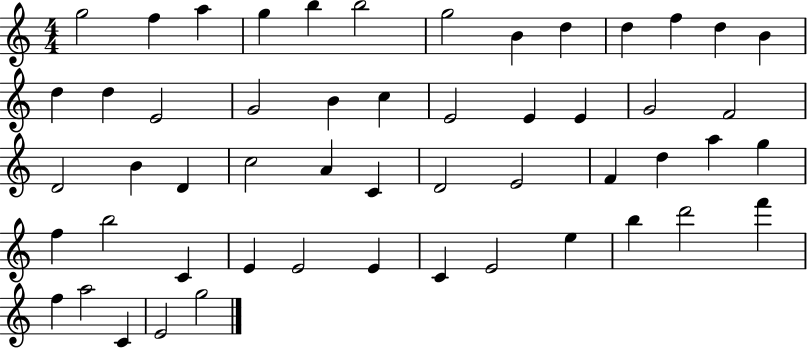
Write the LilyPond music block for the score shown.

{
  \clef treble
  \numericTimeSignature
  \time 4/4
  \key c \major
  g''2 f''4 a''4 | g''4 b''4 b''2 | g''2 b'4 d''4 | d''4 f''4 d''4 b'4 | \break d''4 d''4 e'2 | g'2 b'4 c''4 | e'2 e'4 e'4 | g'2 f'2 | \break d'2 b'4 d'4 | c''2 a'4 c'4 | d'2 e'2 | f'4 d''4 a''4 g''4 | \break f''4 b''2 c'4 | e'4 e'2 e'4 | c'4 e'2 e''4 | b''4 d'''2 f'''4 | \break f''4 a''2 c'4 | e'2 g''2 | \bar "|."
}